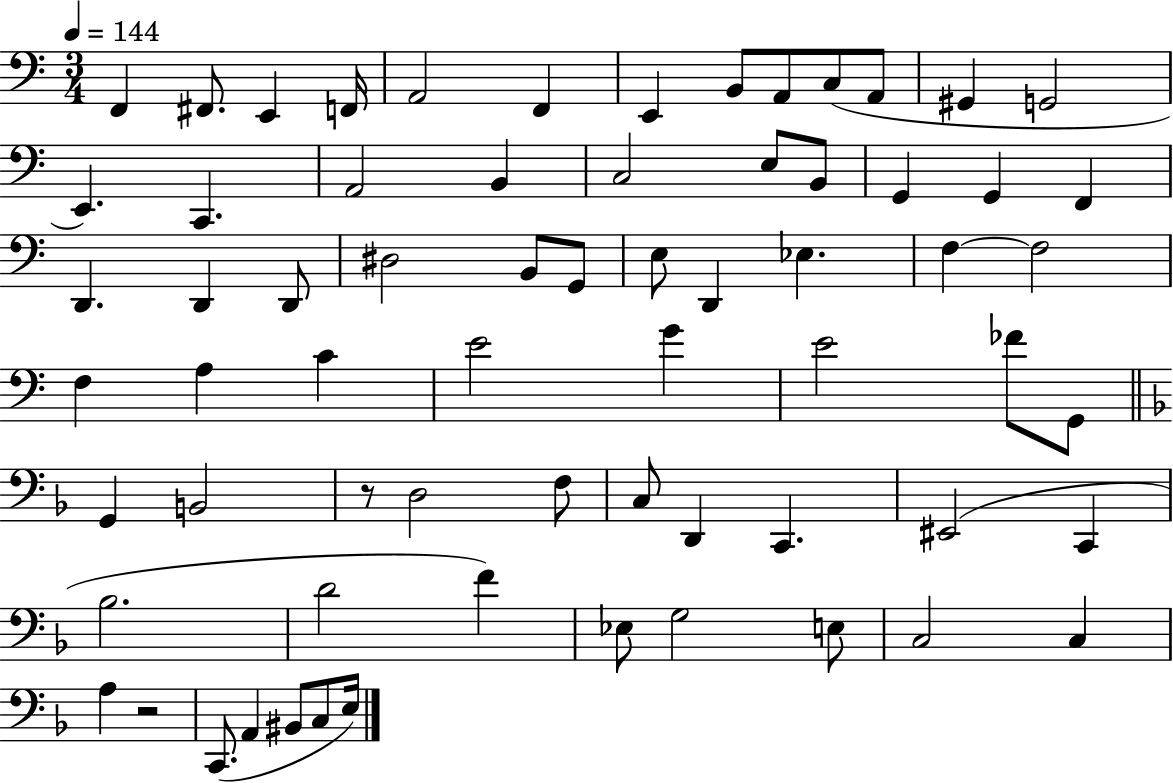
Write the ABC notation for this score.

X:1
T:
M:3/4
L:1/8
Q:1/4=144
K:C clef=bass
F,,2 ^F,,3/2 E,,2 =F,,/2 | A,,4 F,,2 | E,,2 B,, A,, (C, A,, | ^G,,2 =G,,4 |
E,,3) C,,3 | A,,4 B,,2 | C,4 E, B,, | G,,2 G,,2 F,,2 |
D,,3 D,,2 D,, | ^D,4 B,, G,, | E, D,,2 _E,3 | F,2- F,4 |
F,2 A,2 C2 | E4 G2 | E4 _F G,, ||
K:F clef=bass
G,,2 =B,,4 | z D,4 F, | C, D,,2 C,,3 | (^E,,4 C,,2 |
B,6 | D4 F2) | _E, G,4 =E, | C,4 C,2 |
A,2 z4 | (C,,3/2 A,,2 ^B,, C, E,/2) |]